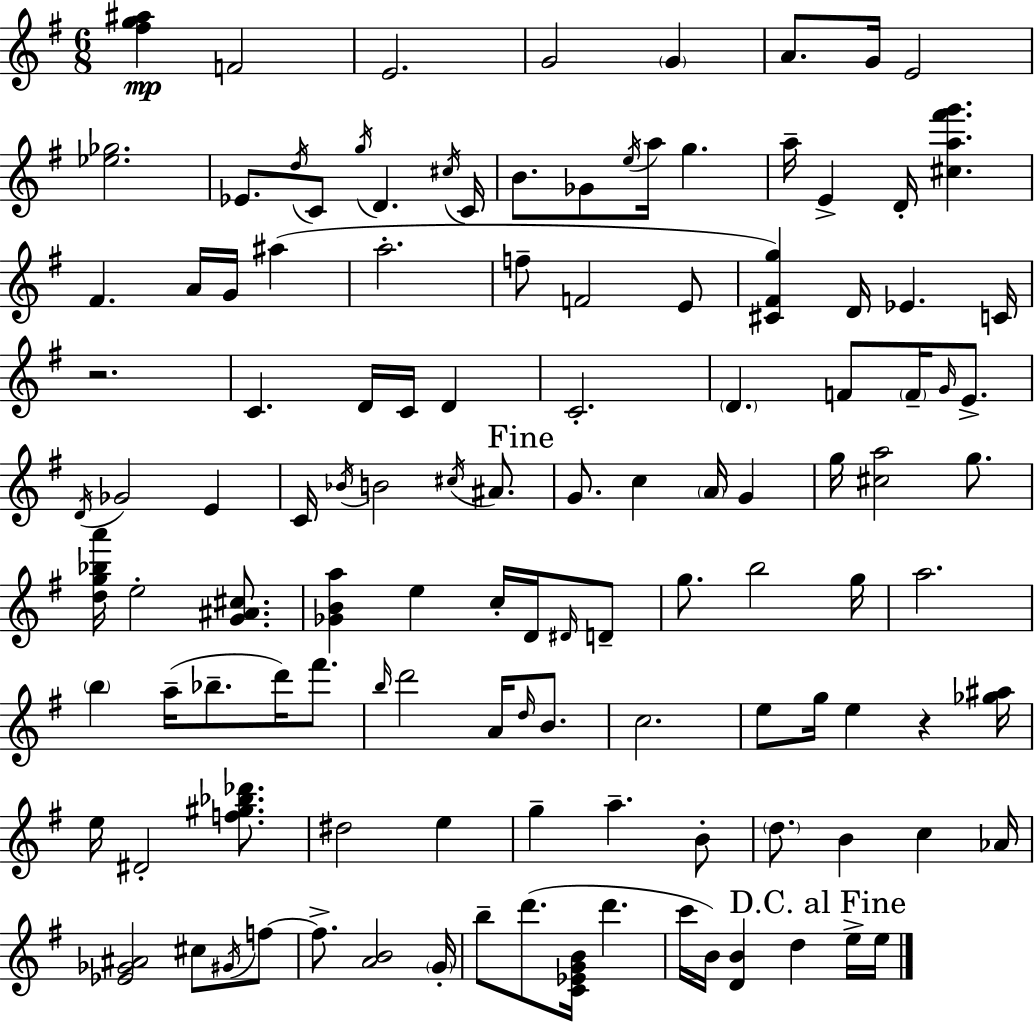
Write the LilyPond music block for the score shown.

{
  \clef treble
  \numericTimeSignature
  \time 6/8
  \key e \minor
  <fis'' g'' ais''>4\mp f'2 | e'2. | g'2 \parenthesize g'4 | a'8. g'16 e'2 | \break <ees'' ges''>2. | ees'8. \acciaccatura { d''16 } c'8 \acciaccatura { g''16 } d'4. \acciaccatura { cis''16 } c'16 | b'8. ges'8 \acciaccatura { e''16 } a''16 g''4. | a''16-- e'4-> d'16-. <cis'' a'' fis''' g'''>4. | \break fis'4. a'16 g'16 ais''4( | a''2.-. | f''8-- f'2 e'8 | <cis' fis' g''>4) d'16 ees'4. c'16 | \break r2. | c'4. d'16 c'16 d'4 | c'2.-. | \parenthesize d'4. f'8 \parenthesize f'16-- \grace { g'16 } e'8.-> | \break \acciaccatura { d'16 } ges'2 e'4 | c'16 \acciaccatura { bes'16 } b'2 \acciaccatura { cis''16 } ais'8. | \once \override Score.RehearsalMark.break-visibility = #begin-of-line-invisible \once \override Score.RehearsalMark.self-alignment-X = #RIGHT \mark "Fine" g'8. c''4 \parenthesize a'16 g'4 | g''16 <cis'' a''>2 g''8. | \break <d'' g'' bes'' a'''>16 e''2-. <g' ais' cis''>8. | <ges' b' a''>4 e''4 c''16-. d'16 \grace { dis'16 } d'8-- | g''8. b''2 g''16 | a''2. | \break \parenthesize b''4 a''16--( bes''8.-- d'''16) fis'''8. | \grace { b''16 } d'''2 a'16 \grace { d''16 } b'8. | c''2. | e''8 g''16 e''4 r4 <ges'' ais''>16 | \break e''16 dis'2-. <f'' gis'' bes'' des'''>8. | dis''2 e''4 | g''4-- a''4.-- b'8-. | \parenthesize d''8. b'4 c''4 aes'16 | \break <ees' ges' ais'>2 cis''8 \acciaccatura { gis'16 } f''8~ | f''8.-> <a' b'>2 \parenthesize g'16-. | b''8-- d'''8.( <c' ees' g' b'>16 d'''4. | c'''16 b'16) <d' b'>4 d''4 e''16-> e''16 | \break \once \override Score.RehearsalMark.break-visibility = #begin-of-line-invisible \once \override Score.RehearsalMark.self-alignment-X = #RIGHT \mark "D.C. al Fine" \bar "|."
}